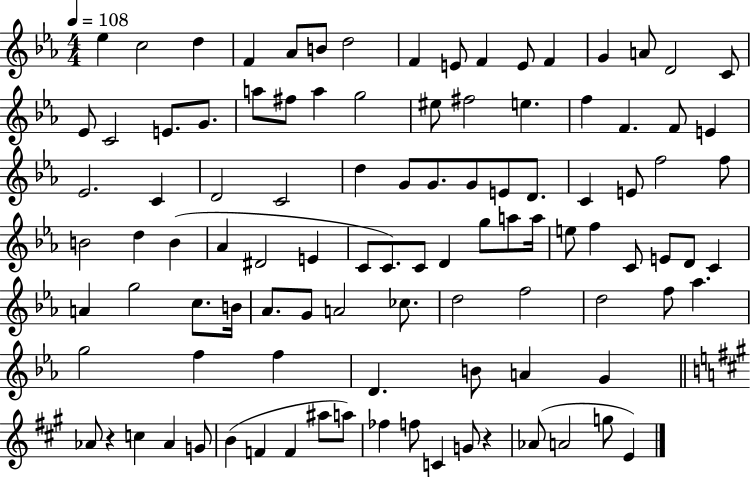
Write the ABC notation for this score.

X:1
T:
M:4/4
L:1/8
Q:1/4=108
K:Eb
e2 c4 d2 | F2 A =B d4 | F2 =E F2 =E F2 | G2 =A D4 C |
E C4 =E3/2 G3/2 | =a ^f =a2 g4 | ^e ^f4 =e3 | f2 F3 F =E2 |
E6 C2 | D4 C4 | d2 G G3/2 G =E D3/2 | C2 =E f4 f |
=B4 d2 (=B2 | A2 ^D4 =E2 | C C3/2) C D2 g =a =a/2 | =e f2 C =E D C2 |
=A2 g4 c3/2 =B/2 | A3/2 G =A4 _c3/2 | d4 f4 | d4 f a3 |
g4 f2 f2 | D3 =B =A2 G2 ||
K:A
_A z2 =c2 _A2 =G | (B2 =F2 =F2 ^a =a) | _f2 =f =C2 =G z2 | (_A =A4 =g E2) |]